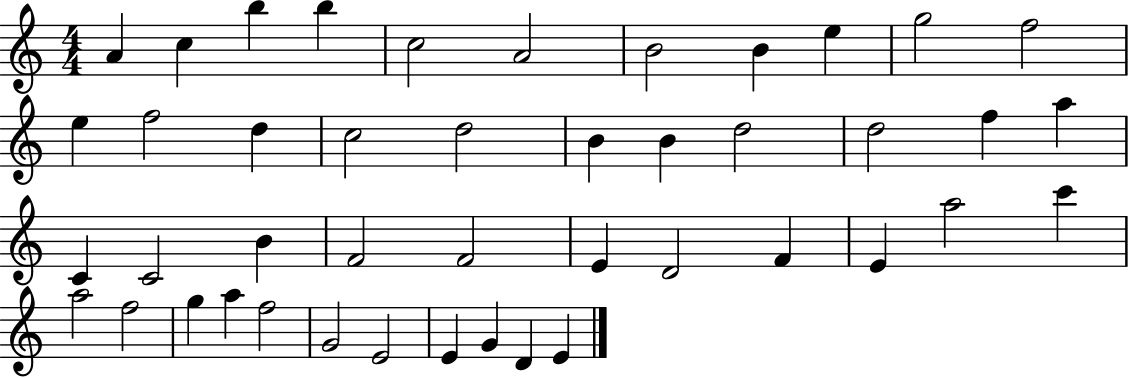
X:1
T:
M:4/4
L:1/8
K:C
A2 c2 b2 b2 | c4 A4 | B4 B2 e2 | g4 f4 |
e2 f4 d2 | c4 d4 | B2 B2 d4 | d4 f2 a2 |
C2 C4 B2 | F4 F4 | E2 D4 F2 | E2 a4 c'2 |
a4 f4 | g2 a2 f4 | G4 E4 | E2 G2 D2 E2 |]